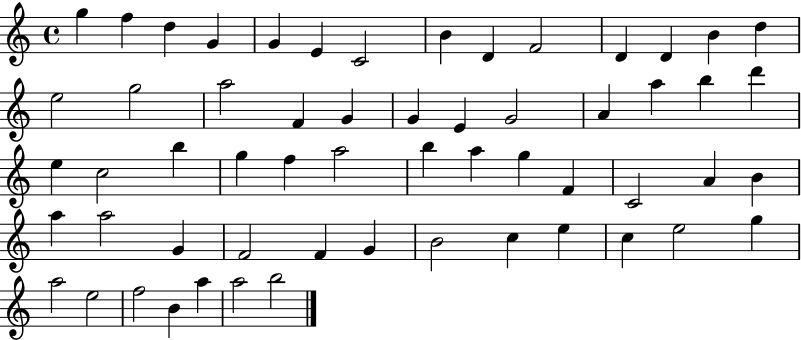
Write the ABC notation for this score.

X:1
T:
M:C
L:1/8
K:C
g2 f2 d2 G2 | G2 E2 C4 | B2 D2 F4 | D2 D2 B2 d2 |
e4 g4 | a4 F2 G2 | G2 E2 G4 | A2 a2 b2 d'2 |
e2 c4 b2 | g2 f2 a4 | b2 a2 g2 F2 | C4 A2 B2 |
a2 a4 G2 | F4 F2 G2 | B4 c2 e2 | c2 e4 g2 |
a4 e4 | f4 B2 a2 | a4 b4 |]